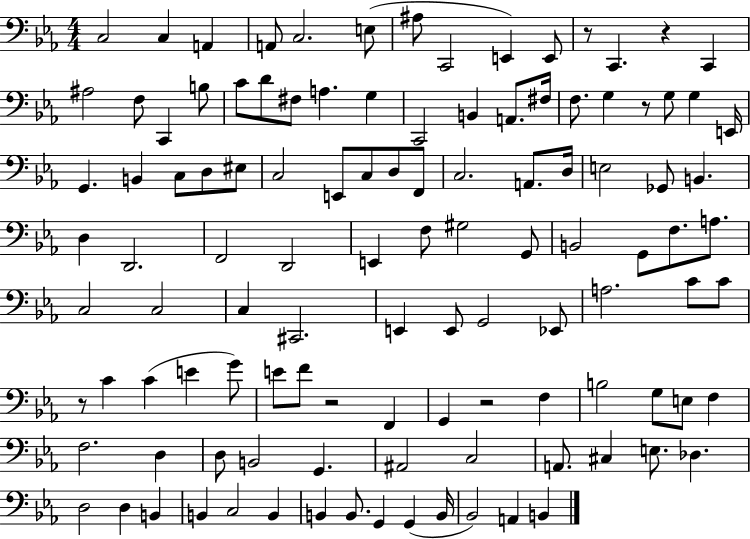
C3/h C3/q A2/q A2/e C3/h. E3/e A#3/e C2/h E2/q E2/e R/e C2/q. R/q C2/q A#3/h F3/e C2/q B3/e C4/e D4/e F#3/e A3/q. G3/q C2/h B2/q A2/e. F#3/s F3/e. G3/q R/e G3/e G3/q E2/s G2/q. B2/q C3/e D3/e E#3/e C3/h E2/e C3/e D3/e F2/e C3/h. A2/e. D3/s E3/h Gb2/e B2/q. D3/q D2/h. F2/h D2/h E2/q F3/e G#3/h G2/e B2/h G2/e F3/e. A3/e. C3/h C3/h C3/q C#2/h. E2/q E2/e G2/h Eb2/e A3/h. C4/e C4/e R/e C4/q C4/q E4/q G4/e E4/e F4/e R/h F2/q G2/q R/h F3/q B3/h G3/e E3/e F3/q F3/h. D3/q D3/e B2/h G2/q. A#2/h C3/h A2/e. C#3/q E3/e. Db3/q. D3/h D3/q B2/q B2/q C3/h B2/q B2/q B2/e. G2/q G2/q B2/s Bb2/h A2/q B2/q